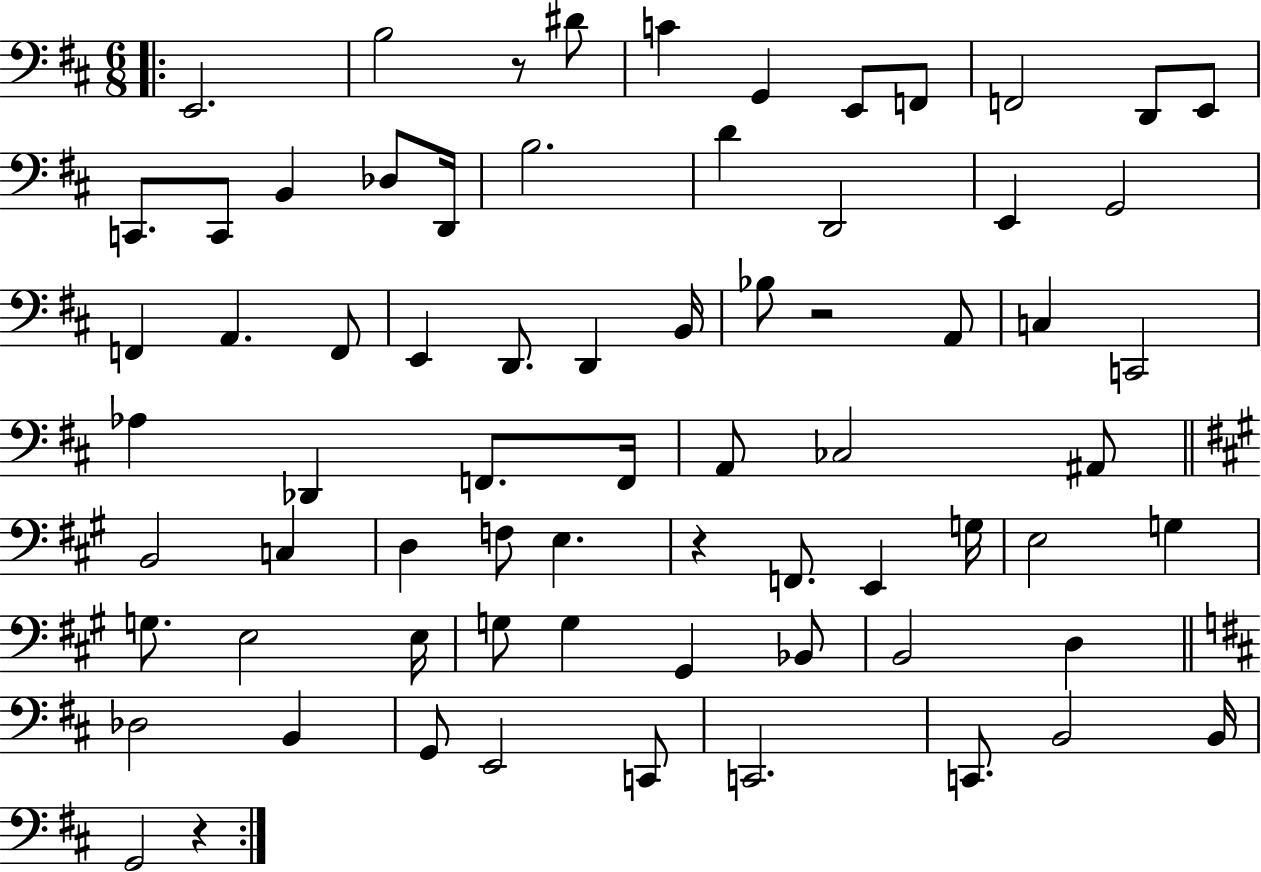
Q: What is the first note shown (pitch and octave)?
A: E2